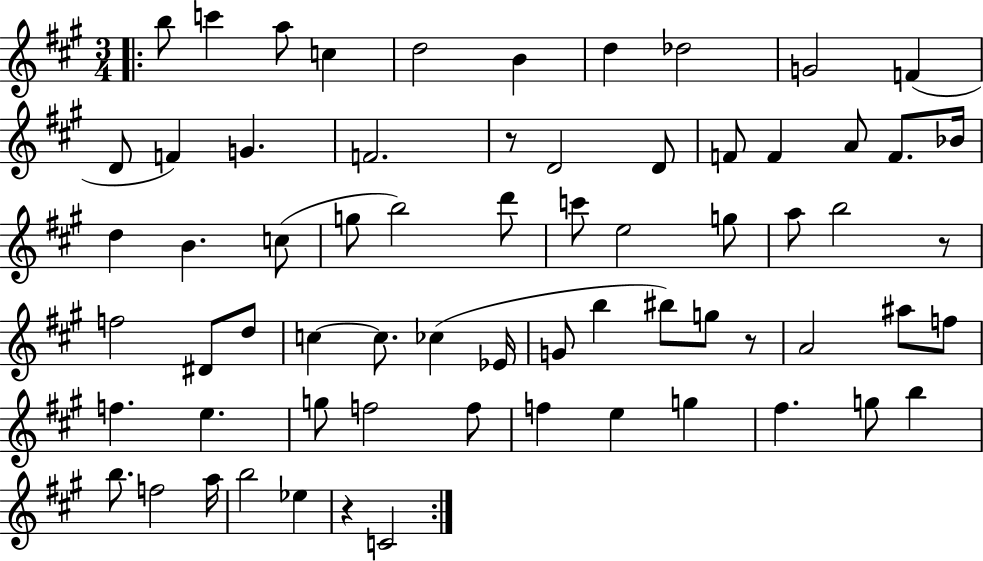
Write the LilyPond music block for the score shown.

{
  \clef treble
  \numericTimeSignature
  \time 3/4
  \key a \major
  \repeat volta 2 { \bar ".|:" b''8 c'''4 a''8 c''4 | d''2 b'4 | d''4 des''2 | g'2 f'4( | \break d'8 f'4) g'4. | f'2. | r8 d'2 d'8 | f'8 f'4 a'8 f'8. bes'16 | \break d''4 b'4. c''8( | g''8 b''2) d'''8 | c'''8 e''2 g''8 | a''8 b''2 r8 | \break f''2 dis'8 d''8 | c''4~ c''8. ces''4( ees'16 | g'8 b''4 bis''8) g''8 r8 | a'2 ais''8 f''8 | \break f''4. e''4. | g''8 f''2 f''8 | f''4 e''4 g''4 | fis''4. g''8 b''4 | \break b''8. f''2 a''16 | b''2 ees''4 | r4 c'2 | }
}